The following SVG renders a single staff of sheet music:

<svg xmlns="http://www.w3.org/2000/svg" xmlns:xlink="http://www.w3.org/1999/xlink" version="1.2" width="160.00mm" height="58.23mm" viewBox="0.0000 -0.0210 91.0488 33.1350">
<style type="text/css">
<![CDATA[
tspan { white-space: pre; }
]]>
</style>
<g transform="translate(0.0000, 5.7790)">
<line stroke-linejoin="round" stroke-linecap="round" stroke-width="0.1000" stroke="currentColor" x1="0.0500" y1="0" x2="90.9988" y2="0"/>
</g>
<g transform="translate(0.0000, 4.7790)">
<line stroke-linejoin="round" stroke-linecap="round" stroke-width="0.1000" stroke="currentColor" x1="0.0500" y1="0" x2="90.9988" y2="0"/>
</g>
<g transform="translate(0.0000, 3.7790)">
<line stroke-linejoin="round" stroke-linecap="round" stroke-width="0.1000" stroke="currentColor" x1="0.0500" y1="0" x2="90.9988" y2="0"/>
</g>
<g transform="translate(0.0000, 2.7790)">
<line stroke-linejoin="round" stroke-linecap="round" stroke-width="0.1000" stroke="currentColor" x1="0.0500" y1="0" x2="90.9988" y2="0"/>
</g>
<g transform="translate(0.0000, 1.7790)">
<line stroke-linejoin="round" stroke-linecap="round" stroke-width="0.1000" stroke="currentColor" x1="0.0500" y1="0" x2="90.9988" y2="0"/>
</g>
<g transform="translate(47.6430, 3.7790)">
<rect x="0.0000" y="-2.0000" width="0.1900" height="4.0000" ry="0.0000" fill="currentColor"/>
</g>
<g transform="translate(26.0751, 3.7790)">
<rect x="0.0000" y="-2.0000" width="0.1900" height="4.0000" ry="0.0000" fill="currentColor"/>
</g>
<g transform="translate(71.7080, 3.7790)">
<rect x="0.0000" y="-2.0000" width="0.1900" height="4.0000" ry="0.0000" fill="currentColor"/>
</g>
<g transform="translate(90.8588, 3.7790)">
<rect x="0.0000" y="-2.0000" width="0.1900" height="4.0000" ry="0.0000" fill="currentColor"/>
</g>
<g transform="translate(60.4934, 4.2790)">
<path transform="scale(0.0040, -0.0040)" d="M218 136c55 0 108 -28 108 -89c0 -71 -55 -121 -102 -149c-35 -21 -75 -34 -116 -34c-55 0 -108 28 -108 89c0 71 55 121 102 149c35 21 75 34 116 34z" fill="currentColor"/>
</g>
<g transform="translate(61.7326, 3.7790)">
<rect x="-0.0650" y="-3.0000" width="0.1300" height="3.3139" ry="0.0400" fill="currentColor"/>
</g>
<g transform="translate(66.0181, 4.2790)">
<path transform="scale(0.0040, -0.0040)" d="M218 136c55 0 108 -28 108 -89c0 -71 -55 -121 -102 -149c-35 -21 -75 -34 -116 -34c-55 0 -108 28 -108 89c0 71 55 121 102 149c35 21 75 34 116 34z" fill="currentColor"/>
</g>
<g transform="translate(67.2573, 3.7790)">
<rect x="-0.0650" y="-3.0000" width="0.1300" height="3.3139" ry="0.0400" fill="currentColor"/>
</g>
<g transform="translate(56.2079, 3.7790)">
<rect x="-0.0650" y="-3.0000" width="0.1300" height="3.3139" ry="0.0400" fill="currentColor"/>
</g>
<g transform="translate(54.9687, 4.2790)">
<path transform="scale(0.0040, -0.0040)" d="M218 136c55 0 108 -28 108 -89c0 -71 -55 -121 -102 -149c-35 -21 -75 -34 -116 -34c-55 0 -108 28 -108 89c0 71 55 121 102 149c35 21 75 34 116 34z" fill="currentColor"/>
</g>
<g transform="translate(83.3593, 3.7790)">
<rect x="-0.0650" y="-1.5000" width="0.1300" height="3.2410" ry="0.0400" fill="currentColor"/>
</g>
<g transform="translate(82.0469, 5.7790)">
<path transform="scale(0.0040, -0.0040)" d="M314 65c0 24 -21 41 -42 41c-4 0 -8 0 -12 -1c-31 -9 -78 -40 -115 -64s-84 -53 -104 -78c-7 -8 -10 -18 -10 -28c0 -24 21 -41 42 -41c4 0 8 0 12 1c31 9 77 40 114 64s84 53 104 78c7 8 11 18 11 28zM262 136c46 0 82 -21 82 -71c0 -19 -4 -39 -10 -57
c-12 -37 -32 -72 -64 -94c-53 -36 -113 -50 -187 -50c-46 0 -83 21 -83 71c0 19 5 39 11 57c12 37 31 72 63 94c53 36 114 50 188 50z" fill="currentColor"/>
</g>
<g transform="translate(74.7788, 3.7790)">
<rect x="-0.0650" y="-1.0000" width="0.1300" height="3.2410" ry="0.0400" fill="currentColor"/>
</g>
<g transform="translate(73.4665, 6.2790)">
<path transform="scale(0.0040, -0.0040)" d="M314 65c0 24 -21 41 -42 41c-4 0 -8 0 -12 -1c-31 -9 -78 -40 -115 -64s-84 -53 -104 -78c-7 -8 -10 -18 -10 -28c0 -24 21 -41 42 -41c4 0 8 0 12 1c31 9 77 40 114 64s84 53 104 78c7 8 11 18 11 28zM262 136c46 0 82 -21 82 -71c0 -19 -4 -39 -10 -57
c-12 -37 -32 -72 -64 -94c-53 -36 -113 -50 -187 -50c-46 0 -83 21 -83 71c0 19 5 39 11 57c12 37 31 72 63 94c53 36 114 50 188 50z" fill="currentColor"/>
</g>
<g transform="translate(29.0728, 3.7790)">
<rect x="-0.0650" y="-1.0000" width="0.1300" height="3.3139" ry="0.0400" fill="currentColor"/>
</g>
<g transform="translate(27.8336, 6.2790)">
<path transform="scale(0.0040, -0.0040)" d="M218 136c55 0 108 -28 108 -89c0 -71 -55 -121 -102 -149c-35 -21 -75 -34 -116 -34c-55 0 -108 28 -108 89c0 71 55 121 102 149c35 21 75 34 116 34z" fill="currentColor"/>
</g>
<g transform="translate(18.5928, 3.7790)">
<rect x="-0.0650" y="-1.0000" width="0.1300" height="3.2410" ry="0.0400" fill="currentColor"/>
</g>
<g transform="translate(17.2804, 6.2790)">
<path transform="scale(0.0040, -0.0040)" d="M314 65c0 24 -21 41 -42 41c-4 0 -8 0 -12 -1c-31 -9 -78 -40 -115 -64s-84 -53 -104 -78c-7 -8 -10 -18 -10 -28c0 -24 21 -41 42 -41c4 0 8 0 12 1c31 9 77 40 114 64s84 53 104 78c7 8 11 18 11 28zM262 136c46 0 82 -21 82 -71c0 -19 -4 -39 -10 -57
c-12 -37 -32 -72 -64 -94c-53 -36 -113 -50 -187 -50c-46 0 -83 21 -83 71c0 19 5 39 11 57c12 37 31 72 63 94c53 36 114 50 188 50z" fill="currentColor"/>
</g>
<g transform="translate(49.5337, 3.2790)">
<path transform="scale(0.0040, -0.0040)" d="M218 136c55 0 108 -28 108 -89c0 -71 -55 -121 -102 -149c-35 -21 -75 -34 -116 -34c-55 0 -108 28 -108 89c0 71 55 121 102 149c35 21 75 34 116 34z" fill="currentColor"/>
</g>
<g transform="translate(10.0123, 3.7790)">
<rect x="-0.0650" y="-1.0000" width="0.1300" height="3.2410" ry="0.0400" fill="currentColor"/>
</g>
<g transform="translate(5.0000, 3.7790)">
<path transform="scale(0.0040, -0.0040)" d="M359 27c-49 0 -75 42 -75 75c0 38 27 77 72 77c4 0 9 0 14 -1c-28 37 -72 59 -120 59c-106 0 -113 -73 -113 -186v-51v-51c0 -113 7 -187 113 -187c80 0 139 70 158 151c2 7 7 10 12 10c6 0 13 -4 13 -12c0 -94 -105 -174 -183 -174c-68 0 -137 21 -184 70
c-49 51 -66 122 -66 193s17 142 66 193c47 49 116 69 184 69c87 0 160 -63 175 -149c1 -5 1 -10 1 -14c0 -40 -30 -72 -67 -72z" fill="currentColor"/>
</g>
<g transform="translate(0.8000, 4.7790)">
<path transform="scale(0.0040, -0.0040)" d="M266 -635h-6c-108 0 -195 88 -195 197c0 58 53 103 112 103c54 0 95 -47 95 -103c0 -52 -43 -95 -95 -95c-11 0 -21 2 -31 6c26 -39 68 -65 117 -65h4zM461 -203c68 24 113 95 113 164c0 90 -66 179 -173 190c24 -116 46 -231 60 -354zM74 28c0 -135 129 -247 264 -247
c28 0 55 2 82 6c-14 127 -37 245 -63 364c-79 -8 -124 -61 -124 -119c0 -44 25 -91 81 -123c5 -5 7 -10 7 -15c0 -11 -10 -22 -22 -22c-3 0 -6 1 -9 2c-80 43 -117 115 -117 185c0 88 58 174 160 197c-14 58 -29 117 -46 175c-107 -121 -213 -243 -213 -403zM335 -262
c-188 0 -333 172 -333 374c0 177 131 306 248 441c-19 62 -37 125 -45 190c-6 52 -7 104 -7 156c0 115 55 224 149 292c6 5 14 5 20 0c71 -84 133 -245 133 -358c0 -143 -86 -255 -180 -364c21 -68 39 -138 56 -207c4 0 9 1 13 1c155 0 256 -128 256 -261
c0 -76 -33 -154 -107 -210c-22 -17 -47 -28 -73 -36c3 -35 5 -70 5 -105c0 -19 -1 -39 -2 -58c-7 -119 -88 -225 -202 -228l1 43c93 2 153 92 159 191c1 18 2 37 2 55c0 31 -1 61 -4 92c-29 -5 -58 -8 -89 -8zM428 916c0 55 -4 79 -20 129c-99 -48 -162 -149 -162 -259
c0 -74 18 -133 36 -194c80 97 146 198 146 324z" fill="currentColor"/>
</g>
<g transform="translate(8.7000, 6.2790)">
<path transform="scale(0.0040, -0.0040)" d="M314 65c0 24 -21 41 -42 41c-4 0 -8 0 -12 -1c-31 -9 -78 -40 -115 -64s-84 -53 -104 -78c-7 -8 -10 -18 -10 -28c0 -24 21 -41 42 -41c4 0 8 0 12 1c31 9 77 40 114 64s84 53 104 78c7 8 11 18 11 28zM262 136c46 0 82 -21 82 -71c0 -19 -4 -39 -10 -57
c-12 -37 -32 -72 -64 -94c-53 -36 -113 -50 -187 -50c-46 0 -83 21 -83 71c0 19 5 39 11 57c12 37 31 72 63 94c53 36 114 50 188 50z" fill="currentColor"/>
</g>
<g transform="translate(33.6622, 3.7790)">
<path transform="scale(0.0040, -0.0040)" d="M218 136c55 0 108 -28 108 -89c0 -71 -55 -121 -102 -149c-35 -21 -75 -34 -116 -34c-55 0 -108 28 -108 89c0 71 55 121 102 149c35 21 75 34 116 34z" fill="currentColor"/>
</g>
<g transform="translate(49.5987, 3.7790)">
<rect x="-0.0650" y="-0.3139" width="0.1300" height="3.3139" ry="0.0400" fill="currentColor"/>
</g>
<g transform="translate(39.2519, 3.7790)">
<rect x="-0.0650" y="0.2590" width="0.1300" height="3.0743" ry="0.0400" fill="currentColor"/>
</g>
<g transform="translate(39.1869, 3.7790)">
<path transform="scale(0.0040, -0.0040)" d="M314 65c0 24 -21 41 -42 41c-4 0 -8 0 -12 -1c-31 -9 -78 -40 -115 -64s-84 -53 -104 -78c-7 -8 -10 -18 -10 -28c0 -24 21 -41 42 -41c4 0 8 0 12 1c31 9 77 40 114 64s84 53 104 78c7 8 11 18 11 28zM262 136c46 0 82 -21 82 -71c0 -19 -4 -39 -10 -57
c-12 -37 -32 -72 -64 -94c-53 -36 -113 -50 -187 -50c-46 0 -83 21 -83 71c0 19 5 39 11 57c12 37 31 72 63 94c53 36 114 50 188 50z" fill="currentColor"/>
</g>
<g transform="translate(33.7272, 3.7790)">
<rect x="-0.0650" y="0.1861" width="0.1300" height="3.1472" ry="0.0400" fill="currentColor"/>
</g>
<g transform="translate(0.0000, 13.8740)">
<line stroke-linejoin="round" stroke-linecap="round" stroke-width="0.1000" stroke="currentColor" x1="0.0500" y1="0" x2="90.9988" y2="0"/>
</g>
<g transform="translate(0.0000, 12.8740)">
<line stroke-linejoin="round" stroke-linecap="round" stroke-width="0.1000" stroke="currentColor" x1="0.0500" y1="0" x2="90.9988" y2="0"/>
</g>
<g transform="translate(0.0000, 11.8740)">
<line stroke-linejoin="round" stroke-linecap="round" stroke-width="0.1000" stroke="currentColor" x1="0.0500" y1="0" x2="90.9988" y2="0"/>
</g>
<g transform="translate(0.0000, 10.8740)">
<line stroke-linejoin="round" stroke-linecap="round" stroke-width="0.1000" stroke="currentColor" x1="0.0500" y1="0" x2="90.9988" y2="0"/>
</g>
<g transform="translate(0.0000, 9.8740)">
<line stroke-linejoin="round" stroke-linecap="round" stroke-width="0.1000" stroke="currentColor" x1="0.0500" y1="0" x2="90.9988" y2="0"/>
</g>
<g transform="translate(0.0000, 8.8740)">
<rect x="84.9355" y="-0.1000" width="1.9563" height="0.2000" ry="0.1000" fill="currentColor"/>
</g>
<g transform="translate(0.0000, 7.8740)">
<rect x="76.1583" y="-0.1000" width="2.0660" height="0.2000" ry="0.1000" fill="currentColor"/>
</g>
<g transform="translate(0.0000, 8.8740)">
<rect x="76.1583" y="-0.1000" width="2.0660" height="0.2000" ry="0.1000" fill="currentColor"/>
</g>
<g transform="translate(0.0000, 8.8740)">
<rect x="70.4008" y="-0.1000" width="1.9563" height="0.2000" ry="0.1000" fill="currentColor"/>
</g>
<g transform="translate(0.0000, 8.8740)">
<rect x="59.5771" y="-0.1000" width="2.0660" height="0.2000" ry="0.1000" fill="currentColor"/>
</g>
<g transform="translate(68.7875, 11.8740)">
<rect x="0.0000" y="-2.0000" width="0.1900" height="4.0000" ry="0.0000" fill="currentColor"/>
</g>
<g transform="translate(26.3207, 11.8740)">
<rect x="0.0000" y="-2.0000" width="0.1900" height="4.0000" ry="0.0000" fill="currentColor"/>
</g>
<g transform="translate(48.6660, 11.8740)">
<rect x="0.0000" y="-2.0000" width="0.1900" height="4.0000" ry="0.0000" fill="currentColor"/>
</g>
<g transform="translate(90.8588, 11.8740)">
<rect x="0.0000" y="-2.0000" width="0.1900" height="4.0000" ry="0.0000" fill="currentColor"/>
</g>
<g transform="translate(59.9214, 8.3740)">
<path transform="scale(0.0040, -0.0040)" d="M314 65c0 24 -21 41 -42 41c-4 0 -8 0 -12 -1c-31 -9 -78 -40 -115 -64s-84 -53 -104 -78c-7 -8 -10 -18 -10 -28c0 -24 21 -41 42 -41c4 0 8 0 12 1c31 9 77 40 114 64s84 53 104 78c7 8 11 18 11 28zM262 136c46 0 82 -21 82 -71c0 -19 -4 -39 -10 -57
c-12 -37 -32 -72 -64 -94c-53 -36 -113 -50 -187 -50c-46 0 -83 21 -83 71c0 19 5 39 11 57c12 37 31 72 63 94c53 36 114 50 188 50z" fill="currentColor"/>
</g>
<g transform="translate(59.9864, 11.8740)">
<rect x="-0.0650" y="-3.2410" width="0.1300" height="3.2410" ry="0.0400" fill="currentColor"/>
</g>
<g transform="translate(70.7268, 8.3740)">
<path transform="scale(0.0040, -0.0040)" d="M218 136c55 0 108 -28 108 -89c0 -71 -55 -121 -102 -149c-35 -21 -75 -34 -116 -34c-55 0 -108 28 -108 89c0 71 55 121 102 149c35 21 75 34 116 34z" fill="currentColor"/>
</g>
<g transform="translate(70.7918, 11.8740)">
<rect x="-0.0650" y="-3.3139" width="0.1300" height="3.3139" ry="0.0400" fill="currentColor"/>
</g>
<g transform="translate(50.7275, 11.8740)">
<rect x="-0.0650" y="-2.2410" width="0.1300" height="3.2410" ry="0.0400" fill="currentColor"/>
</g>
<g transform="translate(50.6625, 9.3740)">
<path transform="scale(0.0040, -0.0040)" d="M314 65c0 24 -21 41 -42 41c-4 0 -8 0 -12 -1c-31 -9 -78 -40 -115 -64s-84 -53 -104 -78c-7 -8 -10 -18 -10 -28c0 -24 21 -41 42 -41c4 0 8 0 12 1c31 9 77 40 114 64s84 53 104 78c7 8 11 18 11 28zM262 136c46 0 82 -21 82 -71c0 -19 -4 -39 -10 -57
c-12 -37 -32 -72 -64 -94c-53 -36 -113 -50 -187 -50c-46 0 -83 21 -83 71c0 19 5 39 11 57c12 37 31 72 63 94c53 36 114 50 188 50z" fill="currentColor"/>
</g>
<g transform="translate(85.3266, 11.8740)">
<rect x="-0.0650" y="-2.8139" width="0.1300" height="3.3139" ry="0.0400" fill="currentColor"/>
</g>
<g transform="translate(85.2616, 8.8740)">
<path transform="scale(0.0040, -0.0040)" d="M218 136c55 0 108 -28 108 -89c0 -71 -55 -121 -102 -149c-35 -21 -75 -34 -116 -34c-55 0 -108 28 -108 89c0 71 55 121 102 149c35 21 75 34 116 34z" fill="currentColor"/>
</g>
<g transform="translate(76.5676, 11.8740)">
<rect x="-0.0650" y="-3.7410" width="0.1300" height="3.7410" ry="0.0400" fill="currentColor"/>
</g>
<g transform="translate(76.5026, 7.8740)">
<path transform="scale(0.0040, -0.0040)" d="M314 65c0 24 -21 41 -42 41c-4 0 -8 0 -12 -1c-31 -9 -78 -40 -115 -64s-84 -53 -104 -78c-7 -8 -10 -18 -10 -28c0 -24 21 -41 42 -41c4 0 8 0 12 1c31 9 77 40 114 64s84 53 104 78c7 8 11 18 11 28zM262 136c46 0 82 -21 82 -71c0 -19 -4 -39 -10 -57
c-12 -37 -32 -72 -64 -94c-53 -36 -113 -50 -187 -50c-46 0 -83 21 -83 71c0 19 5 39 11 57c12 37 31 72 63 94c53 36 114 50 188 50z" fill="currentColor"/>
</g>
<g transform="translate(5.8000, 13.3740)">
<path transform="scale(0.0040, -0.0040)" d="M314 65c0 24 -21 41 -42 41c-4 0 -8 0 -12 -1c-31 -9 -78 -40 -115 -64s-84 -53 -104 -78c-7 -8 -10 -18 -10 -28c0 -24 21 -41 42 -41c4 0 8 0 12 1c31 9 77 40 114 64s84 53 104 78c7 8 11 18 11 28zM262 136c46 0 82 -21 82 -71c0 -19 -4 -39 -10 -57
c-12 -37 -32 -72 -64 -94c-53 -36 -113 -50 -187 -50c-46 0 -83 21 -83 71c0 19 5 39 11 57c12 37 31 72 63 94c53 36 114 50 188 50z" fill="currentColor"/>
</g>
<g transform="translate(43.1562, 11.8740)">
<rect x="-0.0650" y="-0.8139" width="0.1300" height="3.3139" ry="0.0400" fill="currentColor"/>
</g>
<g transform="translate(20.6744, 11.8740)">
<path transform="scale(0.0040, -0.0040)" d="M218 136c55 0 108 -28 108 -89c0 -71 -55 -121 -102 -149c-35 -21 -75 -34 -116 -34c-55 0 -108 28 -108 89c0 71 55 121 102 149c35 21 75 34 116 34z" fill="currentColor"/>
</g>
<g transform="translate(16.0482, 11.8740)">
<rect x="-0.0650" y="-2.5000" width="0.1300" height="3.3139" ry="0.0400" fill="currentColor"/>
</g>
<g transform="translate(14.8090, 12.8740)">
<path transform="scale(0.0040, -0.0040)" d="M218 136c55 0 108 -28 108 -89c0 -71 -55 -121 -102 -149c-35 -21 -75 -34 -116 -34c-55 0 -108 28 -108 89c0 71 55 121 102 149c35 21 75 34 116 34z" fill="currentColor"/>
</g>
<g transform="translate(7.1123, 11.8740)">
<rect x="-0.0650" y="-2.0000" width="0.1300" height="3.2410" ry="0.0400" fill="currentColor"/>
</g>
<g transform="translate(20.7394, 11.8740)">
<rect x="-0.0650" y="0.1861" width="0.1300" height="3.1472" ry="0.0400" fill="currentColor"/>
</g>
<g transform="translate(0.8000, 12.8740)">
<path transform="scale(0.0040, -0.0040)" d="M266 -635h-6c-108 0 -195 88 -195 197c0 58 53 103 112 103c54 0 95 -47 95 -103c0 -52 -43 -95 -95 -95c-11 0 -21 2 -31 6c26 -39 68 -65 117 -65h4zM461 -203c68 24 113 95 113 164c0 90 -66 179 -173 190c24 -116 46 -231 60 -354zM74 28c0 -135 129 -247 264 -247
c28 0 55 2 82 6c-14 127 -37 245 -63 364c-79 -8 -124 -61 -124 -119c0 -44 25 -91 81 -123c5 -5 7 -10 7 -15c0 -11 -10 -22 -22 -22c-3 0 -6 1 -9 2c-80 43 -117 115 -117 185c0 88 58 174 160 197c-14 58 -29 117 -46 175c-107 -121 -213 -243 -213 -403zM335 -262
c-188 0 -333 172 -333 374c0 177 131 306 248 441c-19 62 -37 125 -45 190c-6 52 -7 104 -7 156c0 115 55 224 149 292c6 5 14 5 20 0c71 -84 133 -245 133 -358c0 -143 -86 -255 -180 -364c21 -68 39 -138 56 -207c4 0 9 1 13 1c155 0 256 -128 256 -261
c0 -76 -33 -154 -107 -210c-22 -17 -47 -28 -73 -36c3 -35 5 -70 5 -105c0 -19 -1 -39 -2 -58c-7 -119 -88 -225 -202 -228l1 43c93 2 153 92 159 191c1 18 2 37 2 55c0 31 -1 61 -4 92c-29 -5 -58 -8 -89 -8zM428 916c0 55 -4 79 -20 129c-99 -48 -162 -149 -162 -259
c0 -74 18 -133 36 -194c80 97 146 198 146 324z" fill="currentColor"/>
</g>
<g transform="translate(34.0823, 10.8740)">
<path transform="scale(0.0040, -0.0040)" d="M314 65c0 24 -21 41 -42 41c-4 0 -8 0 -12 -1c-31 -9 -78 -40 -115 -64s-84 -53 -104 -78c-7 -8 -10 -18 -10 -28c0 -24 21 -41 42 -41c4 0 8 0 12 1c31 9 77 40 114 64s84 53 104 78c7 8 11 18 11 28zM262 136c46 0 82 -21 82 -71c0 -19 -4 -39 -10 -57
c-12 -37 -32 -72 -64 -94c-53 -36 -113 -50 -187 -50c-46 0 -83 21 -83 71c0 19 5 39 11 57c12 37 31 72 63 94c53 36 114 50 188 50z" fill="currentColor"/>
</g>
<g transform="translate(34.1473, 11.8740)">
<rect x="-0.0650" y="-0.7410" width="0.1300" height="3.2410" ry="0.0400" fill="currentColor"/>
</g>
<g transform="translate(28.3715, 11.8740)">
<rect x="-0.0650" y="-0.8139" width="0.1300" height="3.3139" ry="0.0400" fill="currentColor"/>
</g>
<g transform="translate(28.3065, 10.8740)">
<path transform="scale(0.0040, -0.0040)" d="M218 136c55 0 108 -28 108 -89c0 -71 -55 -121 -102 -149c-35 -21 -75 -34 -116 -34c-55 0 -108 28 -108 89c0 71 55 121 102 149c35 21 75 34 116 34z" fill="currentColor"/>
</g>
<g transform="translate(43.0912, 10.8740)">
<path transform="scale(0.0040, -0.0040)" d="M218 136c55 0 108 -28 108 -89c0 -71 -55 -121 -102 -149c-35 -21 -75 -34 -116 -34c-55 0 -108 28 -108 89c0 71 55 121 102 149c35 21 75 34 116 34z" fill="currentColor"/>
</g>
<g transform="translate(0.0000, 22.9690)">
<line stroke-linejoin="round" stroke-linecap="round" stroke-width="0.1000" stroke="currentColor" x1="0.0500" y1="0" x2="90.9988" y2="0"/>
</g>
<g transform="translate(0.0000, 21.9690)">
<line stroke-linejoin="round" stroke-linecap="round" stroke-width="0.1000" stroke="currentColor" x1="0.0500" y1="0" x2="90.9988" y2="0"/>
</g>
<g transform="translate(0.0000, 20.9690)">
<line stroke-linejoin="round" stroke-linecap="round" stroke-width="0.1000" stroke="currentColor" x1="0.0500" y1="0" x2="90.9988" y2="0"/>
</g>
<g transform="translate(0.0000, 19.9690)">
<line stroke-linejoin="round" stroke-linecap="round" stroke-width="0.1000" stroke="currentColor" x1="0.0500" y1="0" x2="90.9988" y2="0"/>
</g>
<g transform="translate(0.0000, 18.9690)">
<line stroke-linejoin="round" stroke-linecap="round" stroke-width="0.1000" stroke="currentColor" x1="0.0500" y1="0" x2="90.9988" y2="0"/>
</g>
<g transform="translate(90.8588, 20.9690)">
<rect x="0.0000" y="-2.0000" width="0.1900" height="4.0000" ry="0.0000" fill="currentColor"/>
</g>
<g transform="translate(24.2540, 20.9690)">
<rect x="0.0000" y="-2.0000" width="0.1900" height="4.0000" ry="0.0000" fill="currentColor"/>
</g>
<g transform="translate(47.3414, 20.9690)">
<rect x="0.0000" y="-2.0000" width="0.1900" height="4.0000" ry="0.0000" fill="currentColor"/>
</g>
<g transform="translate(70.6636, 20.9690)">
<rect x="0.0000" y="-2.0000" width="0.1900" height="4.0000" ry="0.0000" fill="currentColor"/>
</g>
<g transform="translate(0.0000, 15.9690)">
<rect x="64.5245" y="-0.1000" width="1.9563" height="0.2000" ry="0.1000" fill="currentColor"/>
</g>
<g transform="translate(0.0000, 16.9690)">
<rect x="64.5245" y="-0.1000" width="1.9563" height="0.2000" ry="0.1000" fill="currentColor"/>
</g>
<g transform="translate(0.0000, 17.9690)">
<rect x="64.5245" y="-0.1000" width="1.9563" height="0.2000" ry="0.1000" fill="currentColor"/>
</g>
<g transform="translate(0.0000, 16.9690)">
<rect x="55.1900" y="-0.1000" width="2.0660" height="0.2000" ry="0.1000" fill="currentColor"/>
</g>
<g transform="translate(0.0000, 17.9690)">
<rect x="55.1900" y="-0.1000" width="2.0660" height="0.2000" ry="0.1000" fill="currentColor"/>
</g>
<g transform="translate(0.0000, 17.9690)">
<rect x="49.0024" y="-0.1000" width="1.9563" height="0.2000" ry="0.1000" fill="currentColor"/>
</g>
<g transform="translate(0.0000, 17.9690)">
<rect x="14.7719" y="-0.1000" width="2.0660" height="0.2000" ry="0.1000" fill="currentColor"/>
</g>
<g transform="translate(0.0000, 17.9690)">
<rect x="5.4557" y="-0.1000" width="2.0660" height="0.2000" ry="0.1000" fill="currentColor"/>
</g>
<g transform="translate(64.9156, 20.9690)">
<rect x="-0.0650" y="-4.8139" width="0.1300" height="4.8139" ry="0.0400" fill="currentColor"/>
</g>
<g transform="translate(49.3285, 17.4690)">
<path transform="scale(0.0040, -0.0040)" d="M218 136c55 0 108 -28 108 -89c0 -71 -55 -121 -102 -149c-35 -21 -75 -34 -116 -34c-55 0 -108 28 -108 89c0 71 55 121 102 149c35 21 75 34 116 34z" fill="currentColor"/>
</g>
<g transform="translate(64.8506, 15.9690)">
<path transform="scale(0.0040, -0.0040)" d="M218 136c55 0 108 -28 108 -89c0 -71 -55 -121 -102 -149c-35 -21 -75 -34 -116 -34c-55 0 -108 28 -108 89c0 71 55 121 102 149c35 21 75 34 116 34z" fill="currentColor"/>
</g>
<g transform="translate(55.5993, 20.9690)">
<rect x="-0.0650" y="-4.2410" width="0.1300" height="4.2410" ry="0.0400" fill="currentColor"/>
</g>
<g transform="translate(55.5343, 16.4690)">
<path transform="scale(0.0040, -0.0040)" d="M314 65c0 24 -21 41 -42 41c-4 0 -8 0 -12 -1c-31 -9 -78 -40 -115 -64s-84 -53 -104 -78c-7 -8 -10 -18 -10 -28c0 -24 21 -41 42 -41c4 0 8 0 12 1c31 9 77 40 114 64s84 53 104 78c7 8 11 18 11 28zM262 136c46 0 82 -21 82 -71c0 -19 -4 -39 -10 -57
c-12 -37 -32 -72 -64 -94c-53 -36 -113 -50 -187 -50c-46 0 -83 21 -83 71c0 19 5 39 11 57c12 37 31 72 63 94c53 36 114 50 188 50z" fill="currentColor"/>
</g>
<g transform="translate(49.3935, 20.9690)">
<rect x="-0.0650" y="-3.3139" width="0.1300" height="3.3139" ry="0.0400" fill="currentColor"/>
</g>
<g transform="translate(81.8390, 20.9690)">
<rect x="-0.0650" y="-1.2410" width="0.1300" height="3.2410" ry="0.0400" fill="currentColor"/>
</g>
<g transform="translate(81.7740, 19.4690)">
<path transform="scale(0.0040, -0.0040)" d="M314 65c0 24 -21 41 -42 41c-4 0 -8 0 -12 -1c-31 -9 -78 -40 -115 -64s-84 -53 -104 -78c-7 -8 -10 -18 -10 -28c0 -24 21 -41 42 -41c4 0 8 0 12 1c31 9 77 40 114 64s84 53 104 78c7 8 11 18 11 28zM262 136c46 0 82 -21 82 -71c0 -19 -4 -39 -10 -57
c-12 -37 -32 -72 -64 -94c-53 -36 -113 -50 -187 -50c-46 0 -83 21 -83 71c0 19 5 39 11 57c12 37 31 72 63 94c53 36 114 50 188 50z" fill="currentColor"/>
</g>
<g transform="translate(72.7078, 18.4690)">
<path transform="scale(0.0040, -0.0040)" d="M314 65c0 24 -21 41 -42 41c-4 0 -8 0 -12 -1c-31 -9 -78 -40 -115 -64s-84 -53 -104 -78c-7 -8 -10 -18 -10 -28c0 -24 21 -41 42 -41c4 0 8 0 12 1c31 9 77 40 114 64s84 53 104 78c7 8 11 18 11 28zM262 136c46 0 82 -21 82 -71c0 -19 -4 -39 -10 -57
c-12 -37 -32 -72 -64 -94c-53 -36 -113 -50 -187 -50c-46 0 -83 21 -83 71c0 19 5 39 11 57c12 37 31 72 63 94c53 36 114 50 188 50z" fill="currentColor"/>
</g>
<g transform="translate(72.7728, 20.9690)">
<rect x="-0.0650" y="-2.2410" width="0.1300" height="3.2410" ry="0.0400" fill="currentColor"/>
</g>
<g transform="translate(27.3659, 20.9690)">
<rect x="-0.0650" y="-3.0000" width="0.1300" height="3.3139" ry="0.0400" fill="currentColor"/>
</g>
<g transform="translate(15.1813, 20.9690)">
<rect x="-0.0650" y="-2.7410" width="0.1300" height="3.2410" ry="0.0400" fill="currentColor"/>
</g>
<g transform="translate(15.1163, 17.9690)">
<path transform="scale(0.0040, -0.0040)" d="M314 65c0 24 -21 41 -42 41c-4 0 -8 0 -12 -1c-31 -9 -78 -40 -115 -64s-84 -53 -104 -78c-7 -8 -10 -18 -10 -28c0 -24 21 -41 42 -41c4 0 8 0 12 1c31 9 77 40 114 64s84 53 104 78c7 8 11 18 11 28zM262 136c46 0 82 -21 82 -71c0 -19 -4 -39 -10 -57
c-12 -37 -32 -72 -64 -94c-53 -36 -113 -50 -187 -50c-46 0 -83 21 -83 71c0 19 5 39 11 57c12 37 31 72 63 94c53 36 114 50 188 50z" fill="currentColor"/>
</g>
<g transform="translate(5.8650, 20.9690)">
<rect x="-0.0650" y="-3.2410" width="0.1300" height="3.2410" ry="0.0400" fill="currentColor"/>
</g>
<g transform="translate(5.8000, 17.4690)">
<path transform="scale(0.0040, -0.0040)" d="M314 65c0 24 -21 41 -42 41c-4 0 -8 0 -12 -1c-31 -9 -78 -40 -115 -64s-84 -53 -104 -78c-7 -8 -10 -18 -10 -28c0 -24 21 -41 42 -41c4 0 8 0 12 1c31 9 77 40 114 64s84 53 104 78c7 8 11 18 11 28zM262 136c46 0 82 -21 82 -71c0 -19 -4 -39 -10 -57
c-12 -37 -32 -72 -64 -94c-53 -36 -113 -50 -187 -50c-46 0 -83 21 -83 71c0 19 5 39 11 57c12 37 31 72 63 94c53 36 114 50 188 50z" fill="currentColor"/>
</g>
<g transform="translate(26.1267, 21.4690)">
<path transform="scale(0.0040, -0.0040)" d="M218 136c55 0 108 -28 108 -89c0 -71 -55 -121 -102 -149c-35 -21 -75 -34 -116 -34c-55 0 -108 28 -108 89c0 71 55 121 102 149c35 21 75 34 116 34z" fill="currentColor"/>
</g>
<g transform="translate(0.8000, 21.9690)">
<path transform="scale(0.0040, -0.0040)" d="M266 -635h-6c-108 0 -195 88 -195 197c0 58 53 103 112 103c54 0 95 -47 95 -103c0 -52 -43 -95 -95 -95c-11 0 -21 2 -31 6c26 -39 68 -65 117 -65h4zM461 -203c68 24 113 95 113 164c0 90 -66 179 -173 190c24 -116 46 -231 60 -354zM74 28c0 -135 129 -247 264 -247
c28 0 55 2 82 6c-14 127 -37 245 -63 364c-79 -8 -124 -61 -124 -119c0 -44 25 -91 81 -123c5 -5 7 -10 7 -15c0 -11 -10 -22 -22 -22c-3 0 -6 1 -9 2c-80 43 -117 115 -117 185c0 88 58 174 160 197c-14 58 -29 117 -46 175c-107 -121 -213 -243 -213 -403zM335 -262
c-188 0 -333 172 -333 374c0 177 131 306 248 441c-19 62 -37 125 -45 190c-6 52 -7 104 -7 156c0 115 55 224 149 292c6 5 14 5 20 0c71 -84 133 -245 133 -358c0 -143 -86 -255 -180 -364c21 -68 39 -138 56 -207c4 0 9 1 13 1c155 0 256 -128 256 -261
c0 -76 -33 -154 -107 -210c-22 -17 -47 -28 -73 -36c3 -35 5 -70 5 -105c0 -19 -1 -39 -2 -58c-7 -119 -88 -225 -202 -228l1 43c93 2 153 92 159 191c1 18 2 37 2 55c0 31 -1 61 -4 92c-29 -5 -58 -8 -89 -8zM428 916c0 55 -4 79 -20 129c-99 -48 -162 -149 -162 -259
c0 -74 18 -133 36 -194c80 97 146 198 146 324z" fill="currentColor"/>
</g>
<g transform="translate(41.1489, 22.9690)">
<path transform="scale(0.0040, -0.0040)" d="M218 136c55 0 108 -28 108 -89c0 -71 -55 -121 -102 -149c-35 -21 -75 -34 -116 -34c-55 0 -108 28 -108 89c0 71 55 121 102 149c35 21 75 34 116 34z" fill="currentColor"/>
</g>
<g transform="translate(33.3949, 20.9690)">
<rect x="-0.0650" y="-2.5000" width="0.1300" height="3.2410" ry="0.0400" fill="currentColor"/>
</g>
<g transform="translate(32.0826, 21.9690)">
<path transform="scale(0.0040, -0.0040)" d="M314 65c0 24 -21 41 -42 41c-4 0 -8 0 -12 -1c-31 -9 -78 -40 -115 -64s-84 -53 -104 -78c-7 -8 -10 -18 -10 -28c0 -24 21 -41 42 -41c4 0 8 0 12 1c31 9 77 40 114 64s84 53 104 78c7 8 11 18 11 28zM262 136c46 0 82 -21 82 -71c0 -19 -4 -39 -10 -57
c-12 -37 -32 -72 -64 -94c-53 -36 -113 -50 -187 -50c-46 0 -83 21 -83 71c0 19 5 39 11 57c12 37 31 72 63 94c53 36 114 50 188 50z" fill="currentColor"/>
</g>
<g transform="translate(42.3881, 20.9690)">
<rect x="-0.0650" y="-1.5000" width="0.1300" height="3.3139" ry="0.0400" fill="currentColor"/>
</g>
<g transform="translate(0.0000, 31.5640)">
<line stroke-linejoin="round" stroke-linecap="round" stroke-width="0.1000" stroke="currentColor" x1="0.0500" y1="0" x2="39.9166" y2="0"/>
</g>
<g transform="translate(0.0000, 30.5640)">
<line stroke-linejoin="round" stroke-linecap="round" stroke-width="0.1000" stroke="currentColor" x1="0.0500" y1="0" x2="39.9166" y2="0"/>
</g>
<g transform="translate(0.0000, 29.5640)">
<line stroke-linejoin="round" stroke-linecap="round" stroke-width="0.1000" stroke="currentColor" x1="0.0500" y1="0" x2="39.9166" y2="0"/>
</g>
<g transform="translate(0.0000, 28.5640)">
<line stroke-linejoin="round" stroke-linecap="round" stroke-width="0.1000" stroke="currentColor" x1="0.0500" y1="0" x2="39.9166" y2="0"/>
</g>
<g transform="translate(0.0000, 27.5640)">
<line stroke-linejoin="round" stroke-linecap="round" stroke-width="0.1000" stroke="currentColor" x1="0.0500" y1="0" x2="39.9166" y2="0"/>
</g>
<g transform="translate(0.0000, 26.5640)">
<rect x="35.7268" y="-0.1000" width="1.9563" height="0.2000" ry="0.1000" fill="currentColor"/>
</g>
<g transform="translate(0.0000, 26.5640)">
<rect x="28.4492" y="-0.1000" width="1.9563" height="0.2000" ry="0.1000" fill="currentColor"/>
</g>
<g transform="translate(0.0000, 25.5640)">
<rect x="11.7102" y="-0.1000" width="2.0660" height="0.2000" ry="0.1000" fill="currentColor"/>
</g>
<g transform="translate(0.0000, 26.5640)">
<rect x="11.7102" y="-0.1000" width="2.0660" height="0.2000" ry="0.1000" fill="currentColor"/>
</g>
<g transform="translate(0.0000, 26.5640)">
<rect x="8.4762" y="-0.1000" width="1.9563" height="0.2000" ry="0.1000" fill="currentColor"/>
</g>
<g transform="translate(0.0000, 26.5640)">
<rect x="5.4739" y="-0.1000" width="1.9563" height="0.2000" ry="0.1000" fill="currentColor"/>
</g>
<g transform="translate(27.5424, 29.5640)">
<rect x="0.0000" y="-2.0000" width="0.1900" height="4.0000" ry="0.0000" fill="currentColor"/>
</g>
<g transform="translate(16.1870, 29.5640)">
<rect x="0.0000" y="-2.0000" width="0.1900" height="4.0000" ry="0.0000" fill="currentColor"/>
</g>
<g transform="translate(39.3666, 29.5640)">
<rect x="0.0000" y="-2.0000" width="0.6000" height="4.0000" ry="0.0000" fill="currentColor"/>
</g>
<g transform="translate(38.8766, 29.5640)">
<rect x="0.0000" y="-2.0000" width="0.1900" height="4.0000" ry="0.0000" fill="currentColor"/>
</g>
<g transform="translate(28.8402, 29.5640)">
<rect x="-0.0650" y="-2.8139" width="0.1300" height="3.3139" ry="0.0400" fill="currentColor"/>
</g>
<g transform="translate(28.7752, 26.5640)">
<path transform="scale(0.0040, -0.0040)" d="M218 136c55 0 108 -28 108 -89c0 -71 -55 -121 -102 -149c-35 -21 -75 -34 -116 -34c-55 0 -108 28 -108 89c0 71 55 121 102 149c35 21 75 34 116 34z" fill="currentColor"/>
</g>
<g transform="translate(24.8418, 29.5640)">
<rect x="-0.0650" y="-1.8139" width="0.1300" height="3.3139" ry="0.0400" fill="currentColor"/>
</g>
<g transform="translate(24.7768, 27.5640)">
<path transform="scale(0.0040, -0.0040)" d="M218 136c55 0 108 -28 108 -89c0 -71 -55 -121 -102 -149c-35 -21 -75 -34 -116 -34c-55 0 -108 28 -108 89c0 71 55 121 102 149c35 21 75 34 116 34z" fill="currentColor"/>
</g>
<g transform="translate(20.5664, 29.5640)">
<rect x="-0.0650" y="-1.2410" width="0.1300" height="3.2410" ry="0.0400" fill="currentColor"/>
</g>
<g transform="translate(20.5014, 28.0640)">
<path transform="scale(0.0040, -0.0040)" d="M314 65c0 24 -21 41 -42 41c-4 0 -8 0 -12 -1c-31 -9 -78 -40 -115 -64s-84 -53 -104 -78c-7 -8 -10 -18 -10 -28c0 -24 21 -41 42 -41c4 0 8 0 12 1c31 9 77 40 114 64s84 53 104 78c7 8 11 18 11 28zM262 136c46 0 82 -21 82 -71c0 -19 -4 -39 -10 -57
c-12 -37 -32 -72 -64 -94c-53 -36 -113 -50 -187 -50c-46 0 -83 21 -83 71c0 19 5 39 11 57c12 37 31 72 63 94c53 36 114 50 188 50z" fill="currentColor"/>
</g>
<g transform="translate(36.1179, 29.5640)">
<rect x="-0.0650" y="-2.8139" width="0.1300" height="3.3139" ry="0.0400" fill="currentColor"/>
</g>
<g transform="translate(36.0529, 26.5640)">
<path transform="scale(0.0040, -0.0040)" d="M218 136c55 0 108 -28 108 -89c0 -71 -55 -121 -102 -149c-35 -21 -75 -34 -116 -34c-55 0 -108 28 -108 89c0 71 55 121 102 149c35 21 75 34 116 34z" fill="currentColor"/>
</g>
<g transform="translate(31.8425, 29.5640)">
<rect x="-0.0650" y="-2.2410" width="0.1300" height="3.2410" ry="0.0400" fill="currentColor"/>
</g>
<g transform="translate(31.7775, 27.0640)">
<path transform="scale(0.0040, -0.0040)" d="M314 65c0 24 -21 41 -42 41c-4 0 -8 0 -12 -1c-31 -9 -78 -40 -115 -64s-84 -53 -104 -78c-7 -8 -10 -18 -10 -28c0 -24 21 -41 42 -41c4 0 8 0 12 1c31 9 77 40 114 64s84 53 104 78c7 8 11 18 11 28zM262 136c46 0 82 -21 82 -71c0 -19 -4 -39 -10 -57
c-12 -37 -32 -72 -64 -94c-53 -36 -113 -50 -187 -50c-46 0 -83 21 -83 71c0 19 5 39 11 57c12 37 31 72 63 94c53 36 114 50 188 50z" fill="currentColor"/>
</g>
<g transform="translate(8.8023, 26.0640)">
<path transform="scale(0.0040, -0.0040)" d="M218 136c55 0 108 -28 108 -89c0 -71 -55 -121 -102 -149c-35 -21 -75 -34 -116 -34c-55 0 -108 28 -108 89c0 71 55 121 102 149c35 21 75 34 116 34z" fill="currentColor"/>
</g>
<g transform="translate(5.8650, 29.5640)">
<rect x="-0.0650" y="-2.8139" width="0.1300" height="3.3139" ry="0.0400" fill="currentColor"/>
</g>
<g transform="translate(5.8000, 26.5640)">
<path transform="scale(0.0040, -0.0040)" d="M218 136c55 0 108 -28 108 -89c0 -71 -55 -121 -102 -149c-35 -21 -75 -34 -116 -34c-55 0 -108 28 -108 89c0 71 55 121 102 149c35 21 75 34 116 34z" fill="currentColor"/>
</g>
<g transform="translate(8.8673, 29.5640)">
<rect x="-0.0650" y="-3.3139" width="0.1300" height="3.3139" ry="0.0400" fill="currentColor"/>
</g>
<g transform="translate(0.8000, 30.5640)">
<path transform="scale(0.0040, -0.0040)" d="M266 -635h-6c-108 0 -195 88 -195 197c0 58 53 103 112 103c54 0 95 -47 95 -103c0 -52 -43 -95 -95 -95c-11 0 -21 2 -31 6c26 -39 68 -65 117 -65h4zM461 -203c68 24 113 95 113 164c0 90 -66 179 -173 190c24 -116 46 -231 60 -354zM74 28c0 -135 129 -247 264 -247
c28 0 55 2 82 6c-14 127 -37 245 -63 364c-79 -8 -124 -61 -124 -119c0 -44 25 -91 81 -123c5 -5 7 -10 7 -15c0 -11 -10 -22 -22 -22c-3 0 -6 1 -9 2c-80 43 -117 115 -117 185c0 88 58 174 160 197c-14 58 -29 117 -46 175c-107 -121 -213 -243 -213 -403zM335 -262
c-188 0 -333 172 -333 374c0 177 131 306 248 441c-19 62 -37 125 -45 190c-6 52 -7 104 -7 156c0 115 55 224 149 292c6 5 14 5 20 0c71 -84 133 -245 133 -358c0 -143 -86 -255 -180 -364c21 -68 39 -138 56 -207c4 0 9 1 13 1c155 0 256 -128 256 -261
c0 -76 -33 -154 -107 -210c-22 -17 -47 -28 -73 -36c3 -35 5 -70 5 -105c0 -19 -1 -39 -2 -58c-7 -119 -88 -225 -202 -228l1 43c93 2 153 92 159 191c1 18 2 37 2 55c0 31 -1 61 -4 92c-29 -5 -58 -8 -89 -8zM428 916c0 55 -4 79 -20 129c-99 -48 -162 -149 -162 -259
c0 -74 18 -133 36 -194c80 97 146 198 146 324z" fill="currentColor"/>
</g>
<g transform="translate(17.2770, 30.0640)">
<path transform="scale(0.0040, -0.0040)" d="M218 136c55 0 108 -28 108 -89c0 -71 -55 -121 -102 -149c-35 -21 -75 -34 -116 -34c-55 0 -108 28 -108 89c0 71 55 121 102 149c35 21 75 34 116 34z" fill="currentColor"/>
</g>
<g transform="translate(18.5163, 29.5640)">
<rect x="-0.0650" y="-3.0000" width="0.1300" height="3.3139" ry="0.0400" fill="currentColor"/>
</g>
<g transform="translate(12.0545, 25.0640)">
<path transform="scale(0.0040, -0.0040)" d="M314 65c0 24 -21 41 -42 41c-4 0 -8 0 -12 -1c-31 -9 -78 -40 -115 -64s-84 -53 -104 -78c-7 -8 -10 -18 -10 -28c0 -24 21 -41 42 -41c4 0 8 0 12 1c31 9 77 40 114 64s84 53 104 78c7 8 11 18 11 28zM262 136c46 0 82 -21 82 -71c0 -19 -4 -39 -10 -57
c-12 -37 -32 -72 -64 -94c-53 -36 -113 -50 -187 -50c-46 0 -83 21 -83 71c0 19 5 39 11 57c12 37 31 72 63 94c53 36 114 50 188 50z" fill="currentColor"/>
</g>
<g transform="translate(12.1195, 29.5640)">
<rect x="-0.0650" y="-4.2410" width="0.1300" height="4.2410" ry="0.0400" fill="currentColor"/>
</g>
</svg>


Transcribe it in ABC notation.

X:1
T:
M:C
L:1/8
K:C
D4 D4 | D2 B2 B4 | c2 A2 A2 A2 | D4 E4 |
F4 G2 B2 | d2 d4 d2 | g4 b4 | b2 c'4 a2 |
b4 a4 | A2 G4 E2 | b2 d'4 e'2 | g4 e4 |
a2 b2 d'4 | A2 e4 f2 | a2 g4 a2 |]